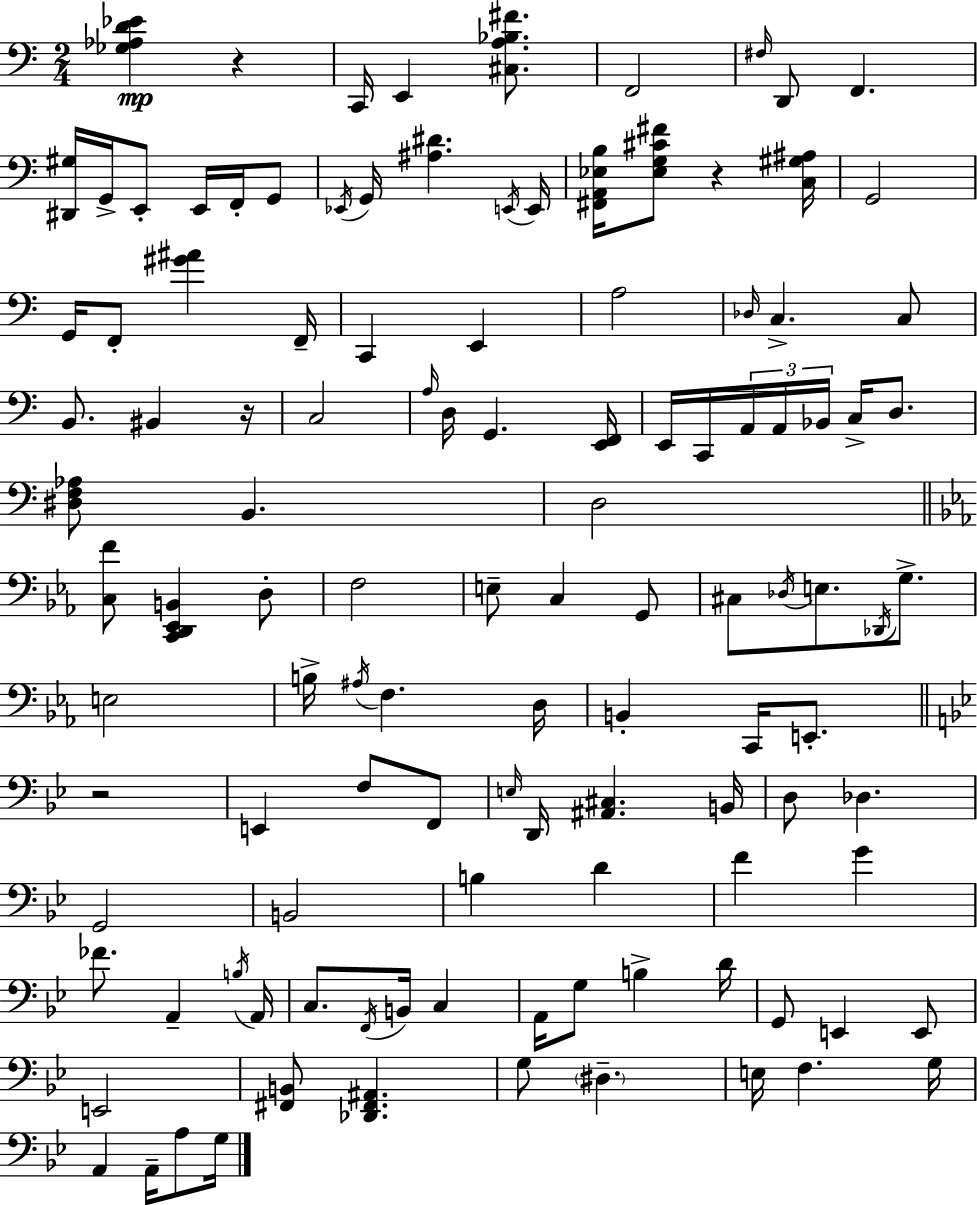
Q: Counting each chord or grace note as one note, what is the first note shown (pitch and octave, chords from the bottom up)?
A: [Gb3,Ab3,D4,Eb4]